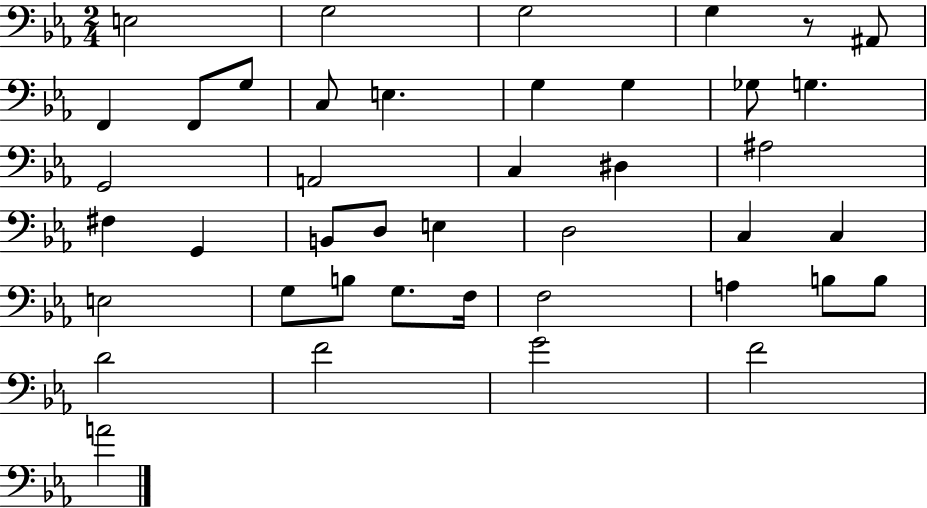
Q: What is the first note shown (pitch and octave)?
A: E3